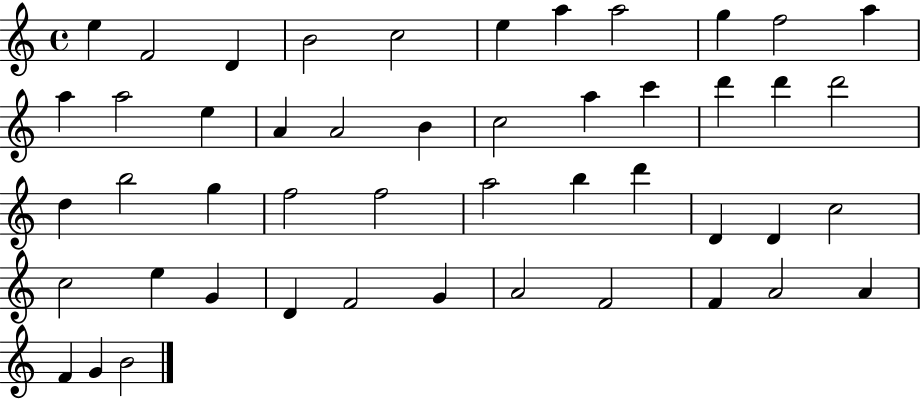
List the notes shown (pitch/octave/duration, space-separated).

E5/q F4/h D4/q B4/h C5/h E5/q A5/q A5/h G5/q F5/h A5/q A5/q A5/h E5/q A4/q A4/h B4/q C5/h A5/q C6/q D6/q D6/q D6/h D5/q B5/h G5/q F5/h F5/h A5/h B5/q D6/q D4/q D4/q C5/h C5/h E5/q G4/q D4/q F4/h G4/q A4/h F4/h F4/q A4/h A4/q F4/q G4/q B4/h